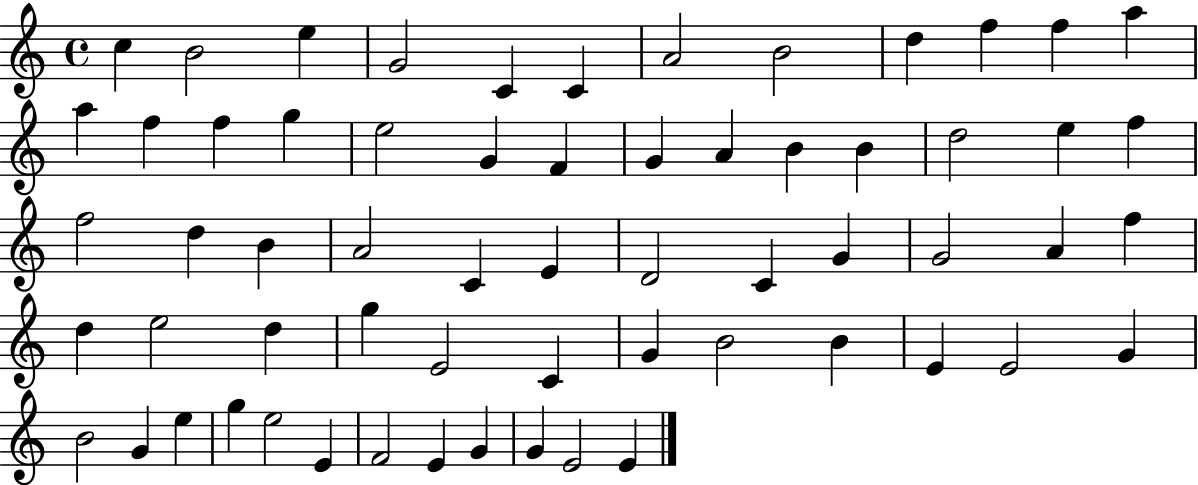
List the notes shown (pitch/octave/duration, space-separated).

C5/q B4/h E5/q G4/h C4/q C4/q A4/h B4/h D5/q F5/q F5/q A5/q A5/q F5/q F5/q G5/q E5/h G4/q F4/q G4/q A4/q B4/q B4/q D5/h E5/q F5/q F5/h D5/q B4/q A4/h C4/q E4/q D4/h C4/q G4/q G4/h A4/q F5/q D5/q E5/h D5/q G5/q E4/h C4/q G4/q B4/h B4/q E4/q E4/h G4/q B4/h G4/q E5/q G5/q E5/h E4/q F4/h E4/q G4/q G4/q E4/h E4/q